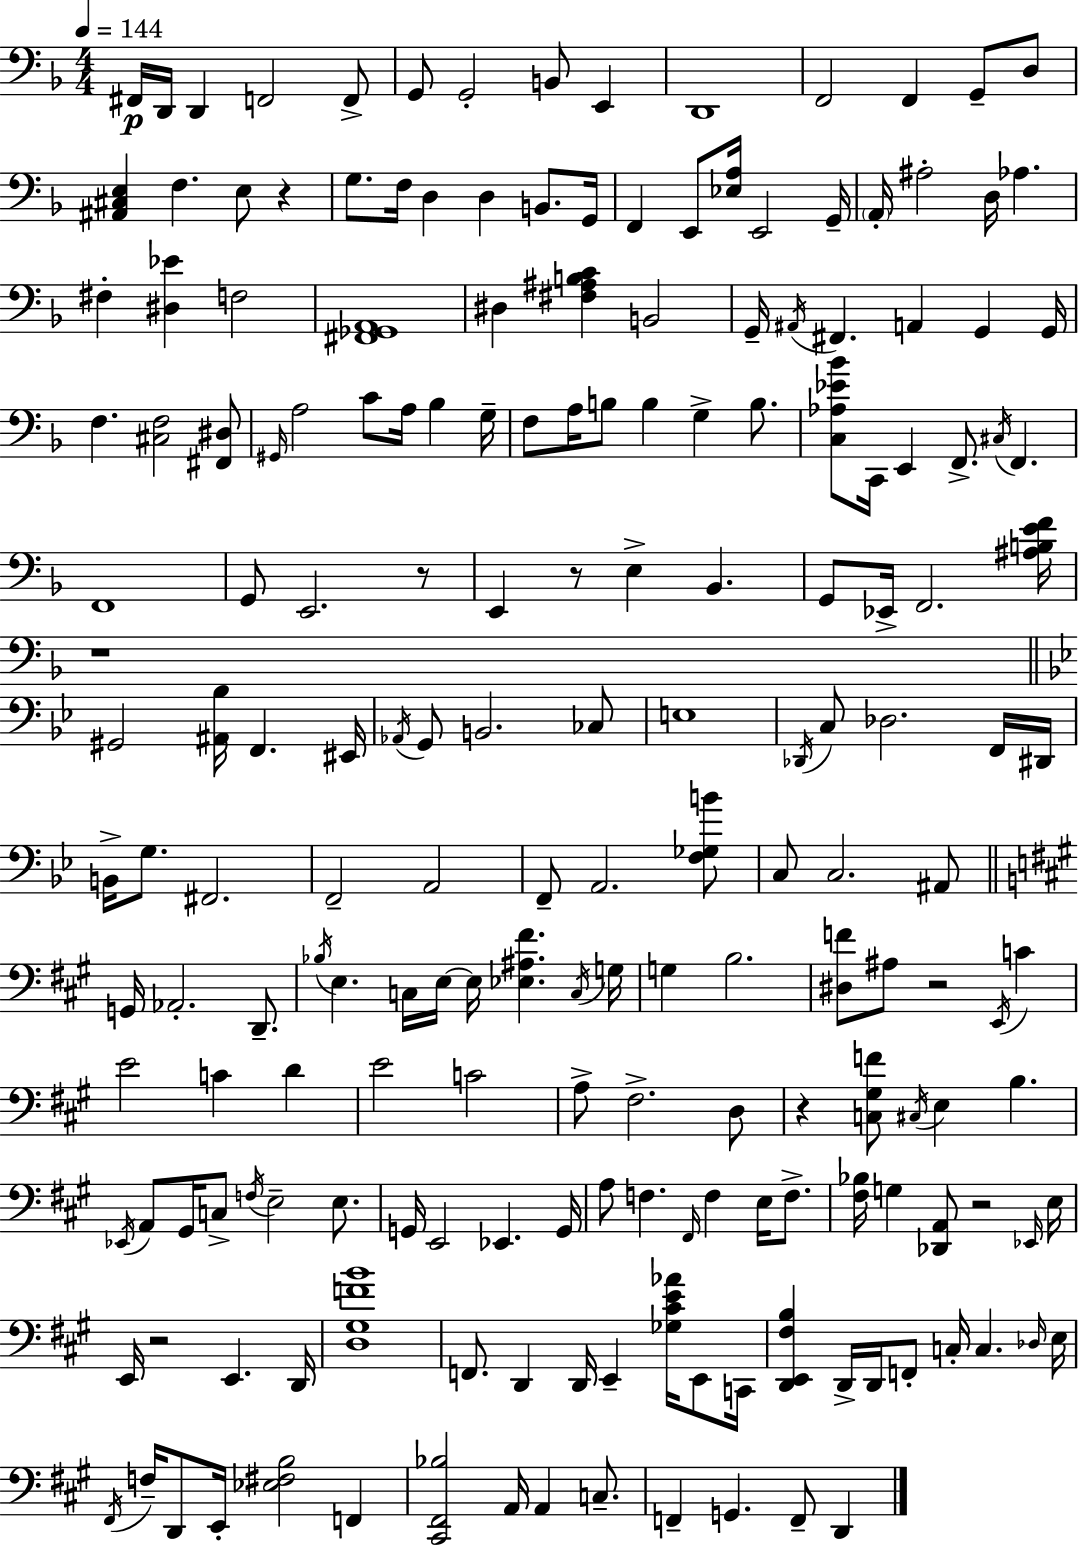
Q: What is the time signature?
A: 4/4